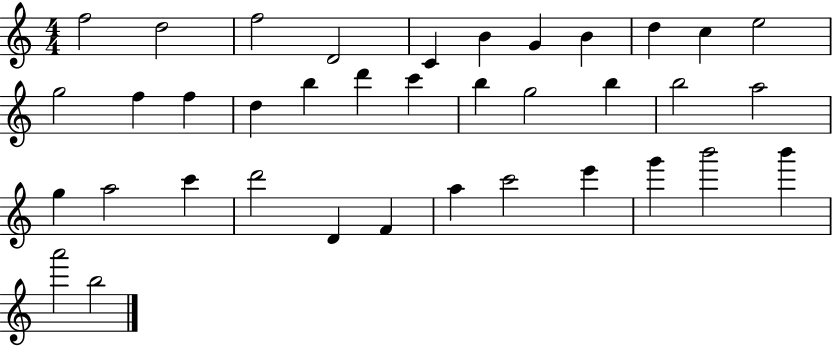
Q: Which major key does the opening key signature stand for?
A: C major